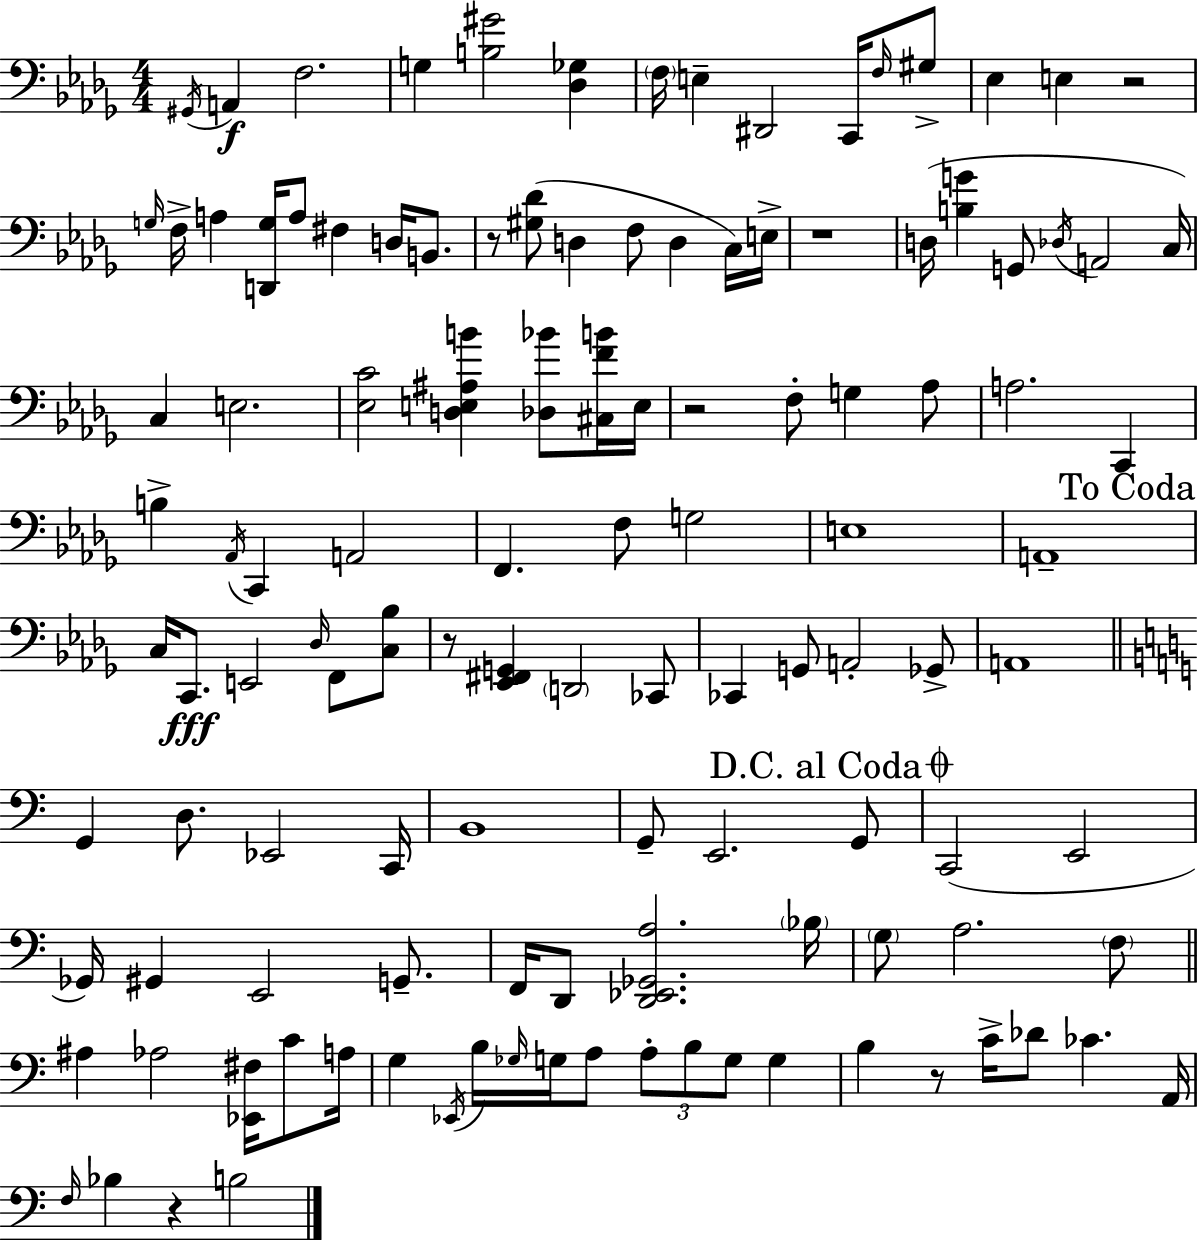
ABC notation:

X:1
T:
M:4/4
L:1/8
K:Bbm clef=bass
{/^G,,/2} !f!=A,,2 F,6 | =G,2 [=B,^G]4 [D,_G,]2 | F,/2 !tenuto!=E,2 ^D,,4 C,,/2 {F,/2} !accent!^G, | E,2 =E,2 z4 |
{=G,/2} !accent!F,/2 =A,2 [=D,,=G,]/2 =A, ^F,2 =D,/2 =B,,3/2 | z ([^G,D] =D,2 F, =D,2 C,/2) !accent!=E,/2 | z8 | (=D,/2 [=B,=G]2 =G,, {/_D,/2} =A,,4 C,/2) |
C,2 =E,6 | [E,C]4 [=D,=E,^A,=B]2 [_D,_B] [^C,F=B]/2 =E,/2 | z4 .F, =G,2 A, | =A,6 C,,2 |
!accent!=B,2 {/A,,/2} C,,2 =A,,4 | F,,3 F, =G,4 | =E,8 | !tenuto!=A,,8 "^To Coda"|
C,/2 !fff!C,,3/2 =E,,4 {D,/2} F,, [C,B,] | z [E,,^F,,=G,,]2 =D,,4 _C,, | _C,,2 =G,, .=A,,4 !accent!_G,, | =A,,8 ||
K:Am clef=bass
G,,2 D,3/2 _E,,4 C,,/2 | B,,8 | !tenuto!G,, E,,6 G,, "^D.C. al Coda"| (!coda!C,,4 E,,4 |
_G,,/2) ^G,,2 E,,4 !tenuto!=G,,3/2 | F,,/2 D,, [D,,_E,,_G,,A,]6 _B,/2 | G, A,6 F, ||
K:C clef=bass
^A,2 _A,4 [_E,,^F,]/2 C =A,/2 | G,2 {/_E,,/2} B,/2 {_G,/2} =G,/2 A, (3.A, B, =G, =G,2 | B,2 z !accent!C/2 _D _C3 A,,/2 | {F,/2} _B,2 z2 =B,4 |]